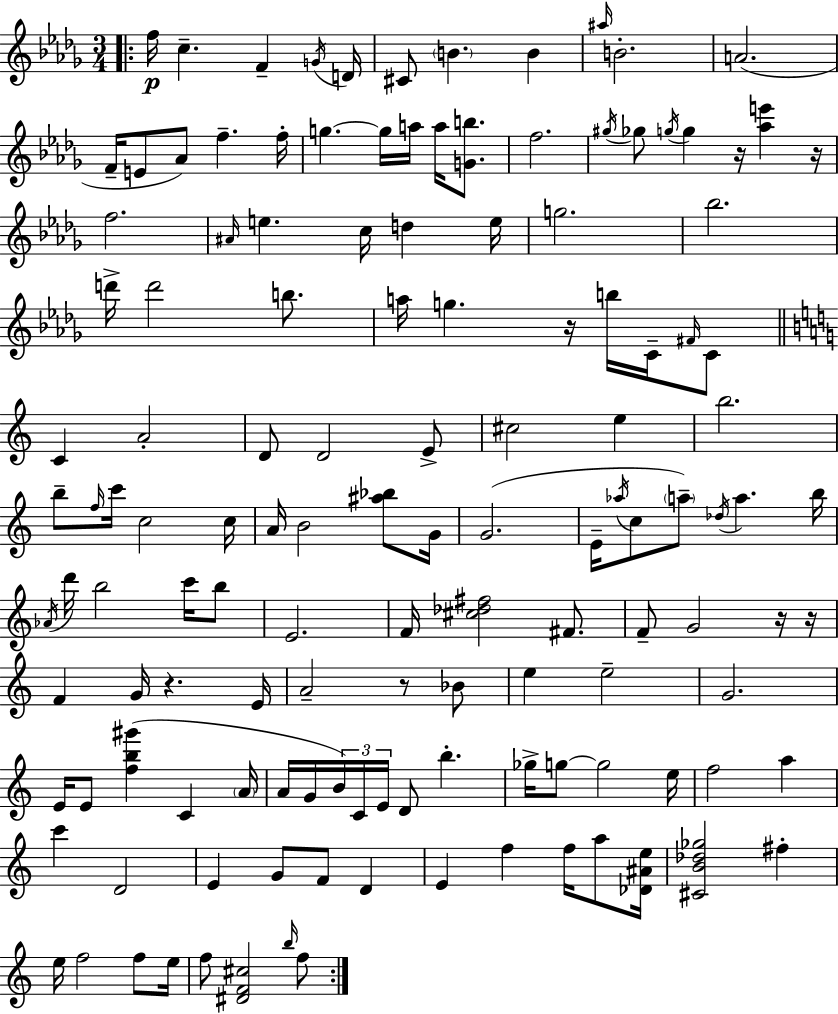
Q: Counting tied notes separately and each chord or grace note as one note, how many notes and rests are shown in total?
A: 134